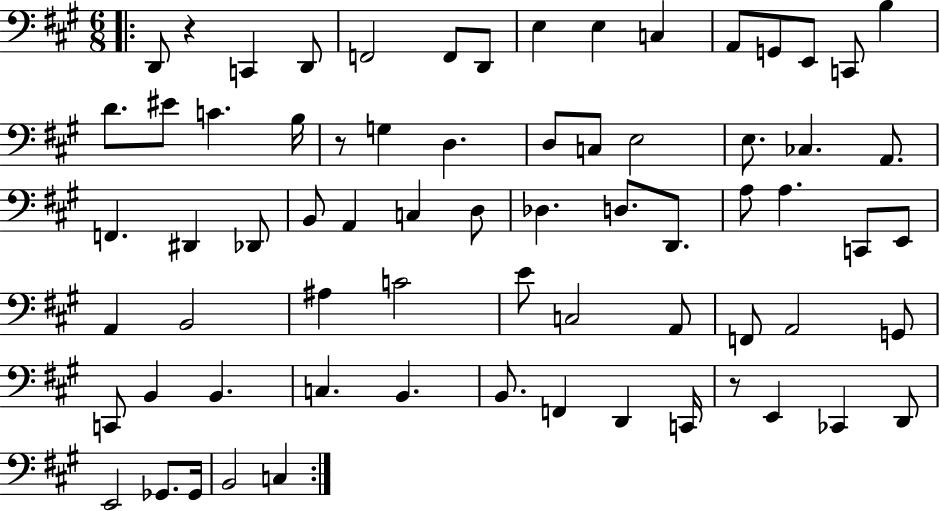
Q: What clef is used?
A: bass